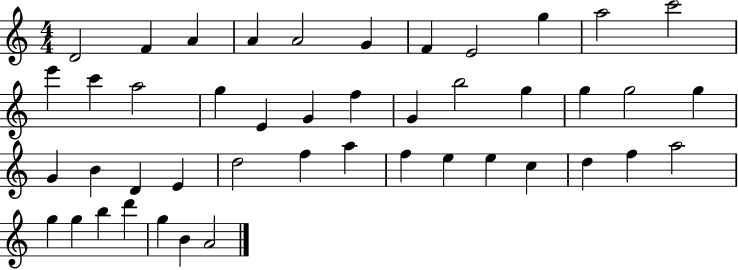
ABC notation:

X:1
T:
M:4/4
L:1/8
K:C
D4 F2 A2 | A2 A4 G2 | F2 E4 g2 | a4 c'4 |
e'2 c'2 a4 | g2 E2 G2 f2 | G2 b4 g2 | g2 g4 g2 |
G2 B2 D2 E2 | d4 f2 a2 | f2 e2 e2 c2 | d2 f2 a4 |
g2 g2 b2 d'2 | g2 B2 A4 |]